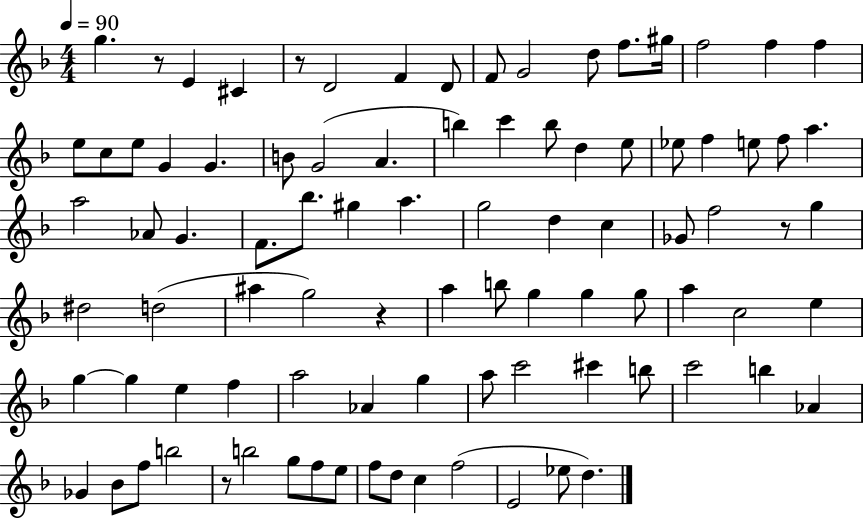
{
  \clef treble
  \numericTimeSignature
  \time 4/4
  \key f \major
  \tempo 4 = 90
  g''4. r8 e'4 cis'4 | r8 d'2 f'4 d'8 | f'8 g'2 d''8 f''8. gis''16 | f''2 f''4 f''4 | \break e''8 c''8 e''8 g'4 g'4. | b'8 g'2( a'4. | b''4) c'''4 b''8 d''4 e''8 | ees''8 f''4 e''8 f''8 a''4. | \break a''2 aes'8 g'4. | f'8. bes''8. gis''4 a''4. | g''2 d''4 c''4 | ges'8 f''2 r8 g''4 | \break dis''2 d''2( | ais''4 g''2) r4 | a''4 b''8 g''4 g''4 g''8 | a''4 c''2 e''4 | \break g''4~ g''4 e''4 f''4 | a''2 aes'4 g''4 | a''8 c'''2 cis'''4 b''8 | c'''2 b''4 aes'4 | \break ges'4 bes'8 f''8 b''2 | r8 b''2 g''8 f''8 e''8 | f''8 d''8 c''4 f''2( | e'2 ees''8 d''4.) | \break \bar "|."
}